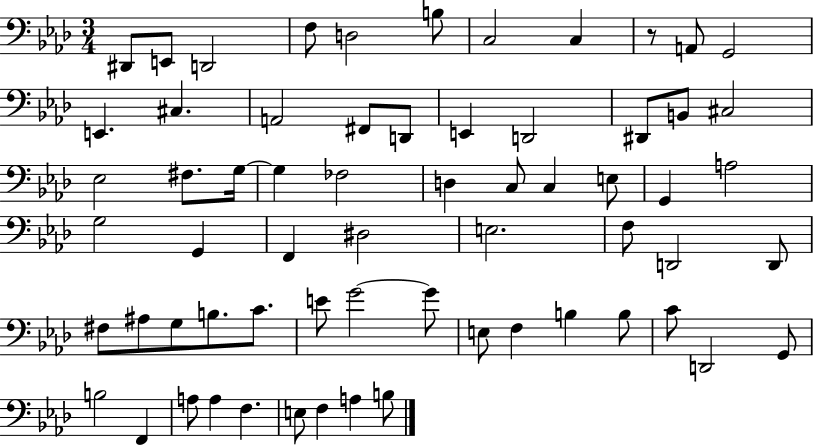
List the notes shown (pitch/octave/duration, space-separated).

D#2/e E2/e D2/h F3/e D3/h B3/e C3/h C3/q R/e A2/e G2/h E2/q. C#3/q. A2/h F#2/e D2/e E2/q D2/h D#2/e B2/e C#3/h Eb3/h F#3/e. G3/s G3/q Fb3/h D3/q C3/e C3/q E3/e G2/q A3/h G3/h G2/q F2/q D#3/h E3/h. F3/e D2/h D2/e F#3/e A#3/e G3/e B3/e. C4/e. E4/e G4/h G4/e E3/e F3/q B3/q B3/e C4/e D2/h G2/e B3/h F2/q A3/e A3/q F3/q. E3/e F3/q A3/q B3/e